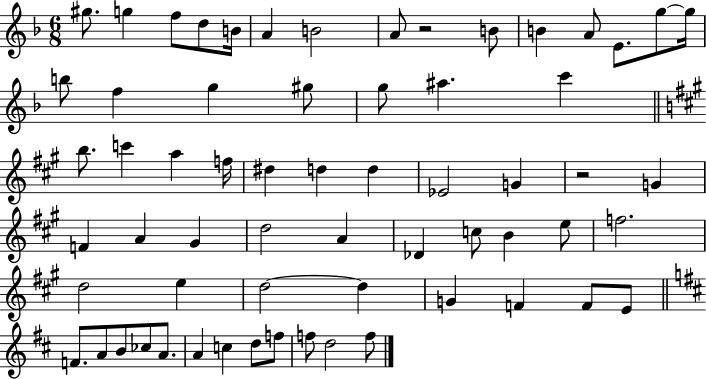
{
  \clef treble
  \numericTimeSignature
  \time 6/8
  \key f \major
  gis''8. g''4 f''8 d''8 b'16 | a'4 b'2 | a'8 r2 b'8 | b'4 a'8 e'8. g''8~ g''16 | \break b''8 f''4 g''4 gis''8 | g''8 ais''4. c'''4 | \bar "||" \break \key a \major b''8. c'''4 a''4 f''16 | dis''4 d''4 d''4 | ees'2 g'4 | r2 g'4 | \break f'4 a'4 gis'4 | d''2 a'4 | des'4 c''8 b'4 e''8 | f''2. | \break d''2 e''4 | d''2~ d''4 | g'4 f'4 f'8 e'8 | \bar "||" \break \key d \major f'8. a'8 b'8 ces''8 a'8. | a'4 c''4 d''8 f''8 | f''8 d''2 f''8 | \bar "|."
}